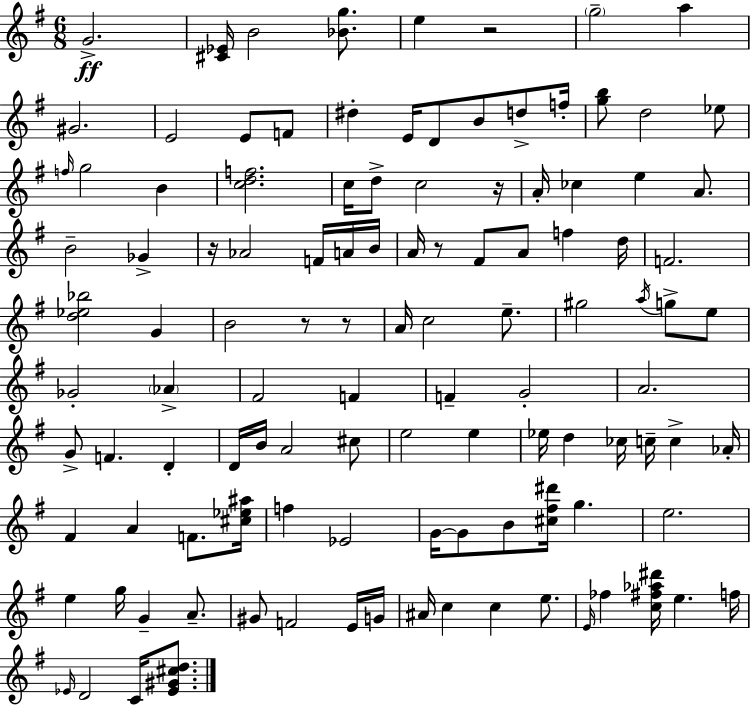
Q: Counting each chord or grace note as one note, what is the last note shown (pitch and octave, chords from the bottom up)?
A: [Eb4,G#4,C#5,D5]